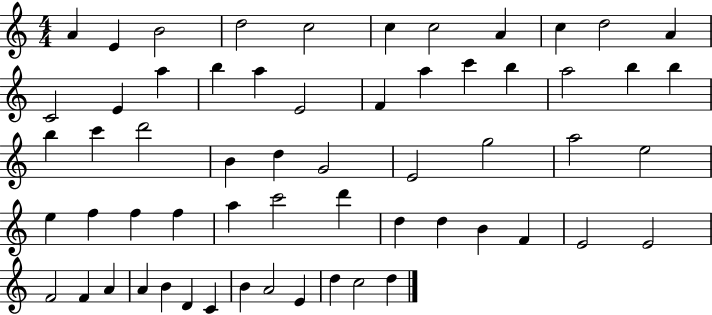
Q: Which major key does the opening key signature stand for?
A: C major